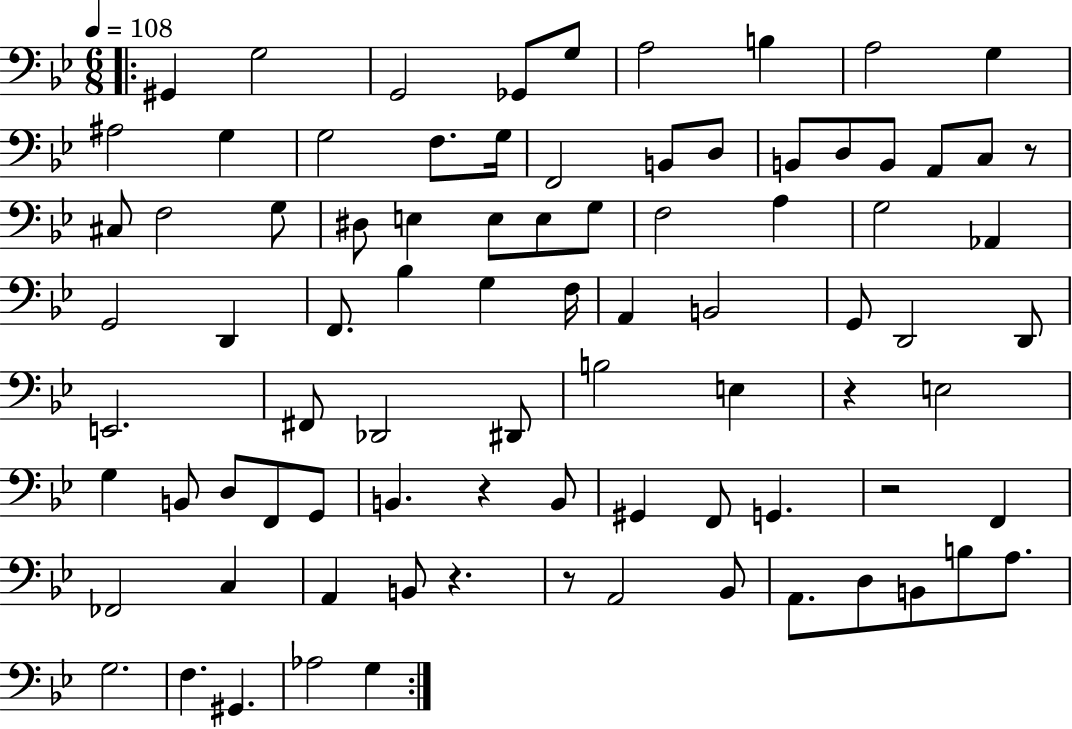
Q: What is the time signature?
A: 6/8